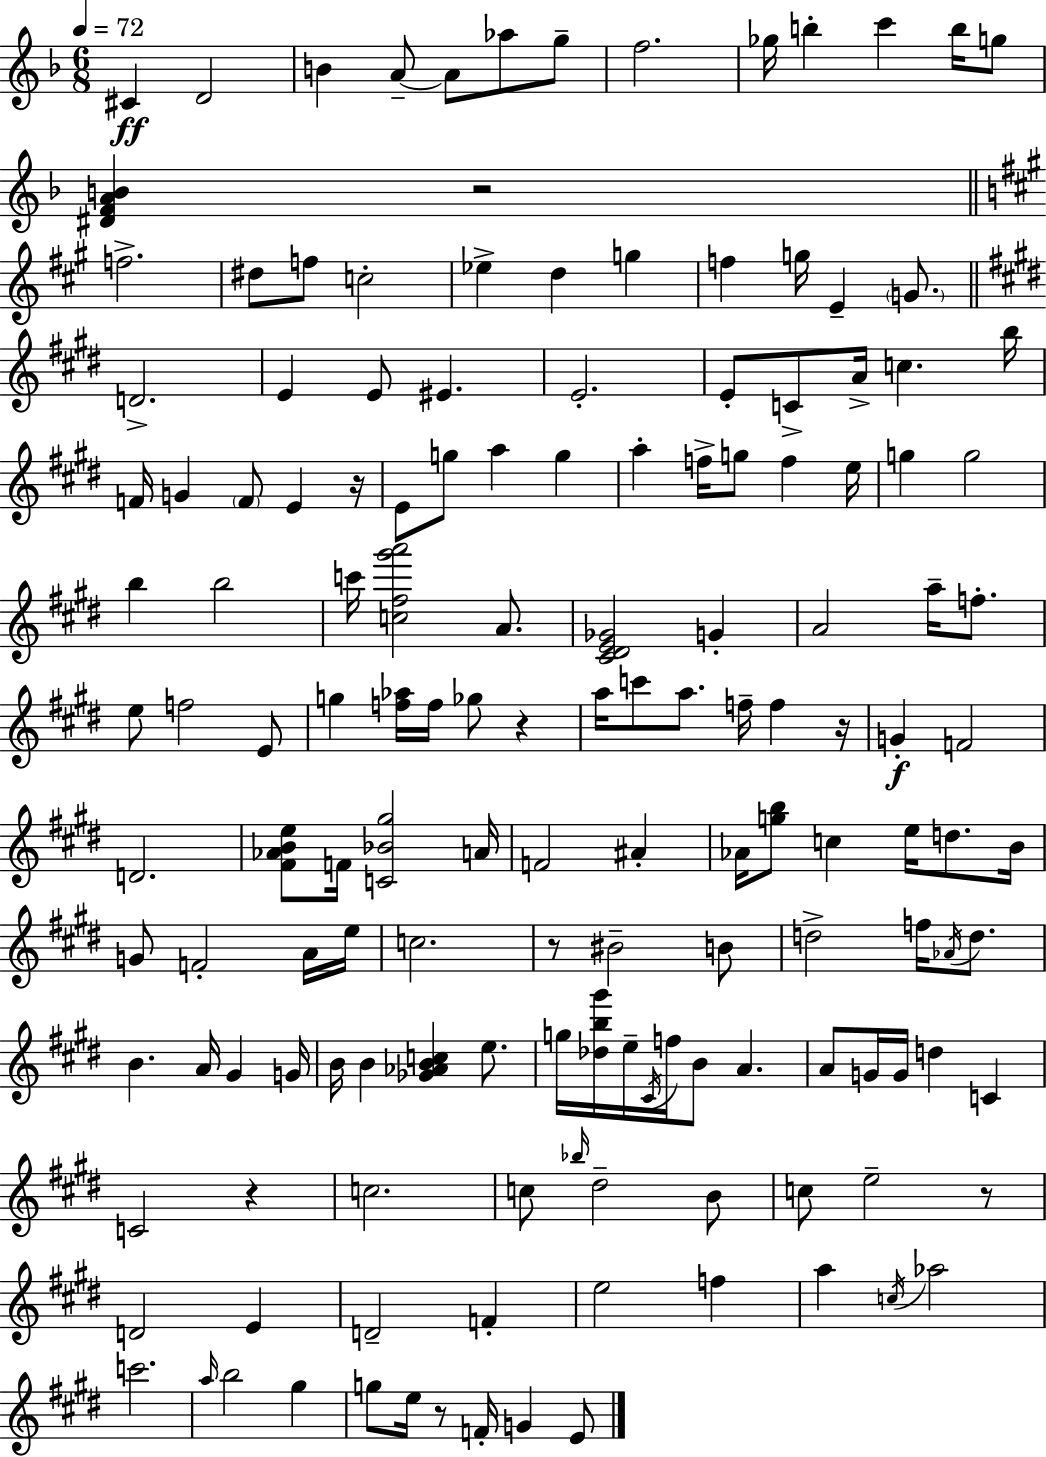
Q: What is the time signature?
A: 6/8